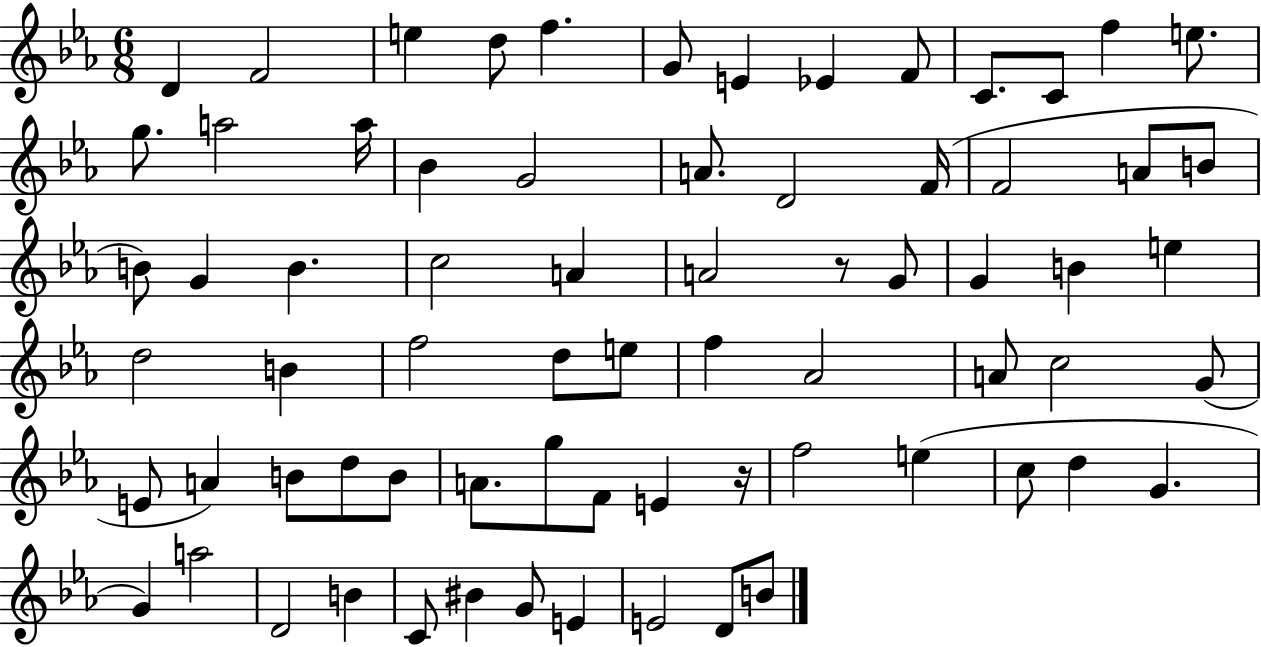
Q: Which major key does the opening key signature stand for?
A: Eb major